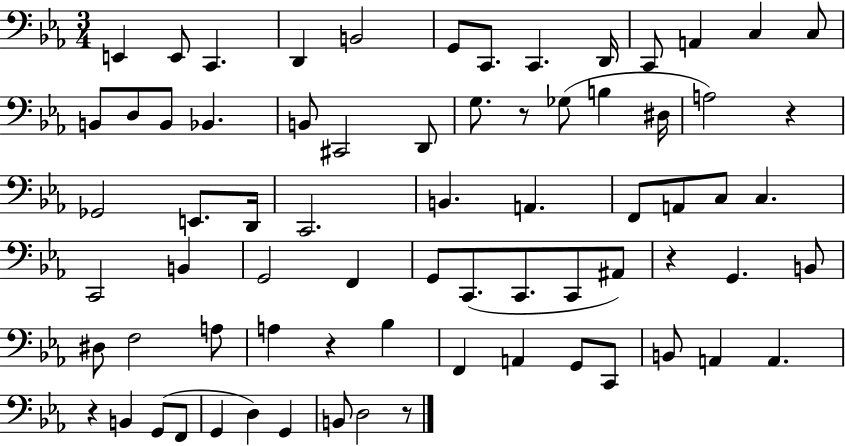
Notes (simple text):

E2/q E2/e C2/q. D2/q B2/h G2/e C2/e. C2/q. D2/s C2/e A2/q C3/q C3/e B2/e D3/e B2/e Bb2/q. B2/e C#2/h D2/e G3/e. R/e Gb3/e B3/q D#3/s A3/h R/q Gb2/h E2/e. D2/s C2/h. B2/q. A2/q. F2/e A2/e C3/e C3/q. C2/h B2/q G2/h F2/q G2/e C2/e. C2/e. C2/e A#2/e R/q G2/q. B2/e D#3/e F3/h A3/e A3/q R/q Bb3/q F2/q A2/q G2/e C2/e B2/e A2/q A2/q. R/q B2/q G2/e F2/e G2/q D3/q G2/q B2/e D3/h R/e